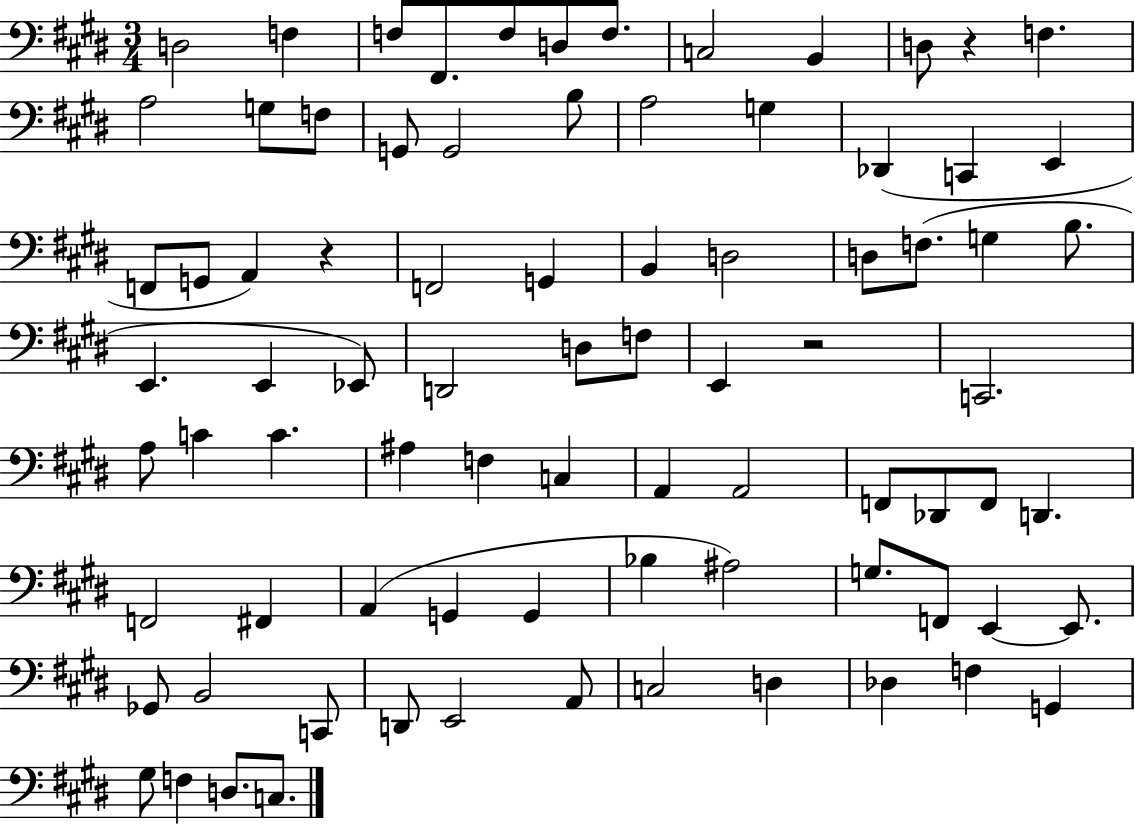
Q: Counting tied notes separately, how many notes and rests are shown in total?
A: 82